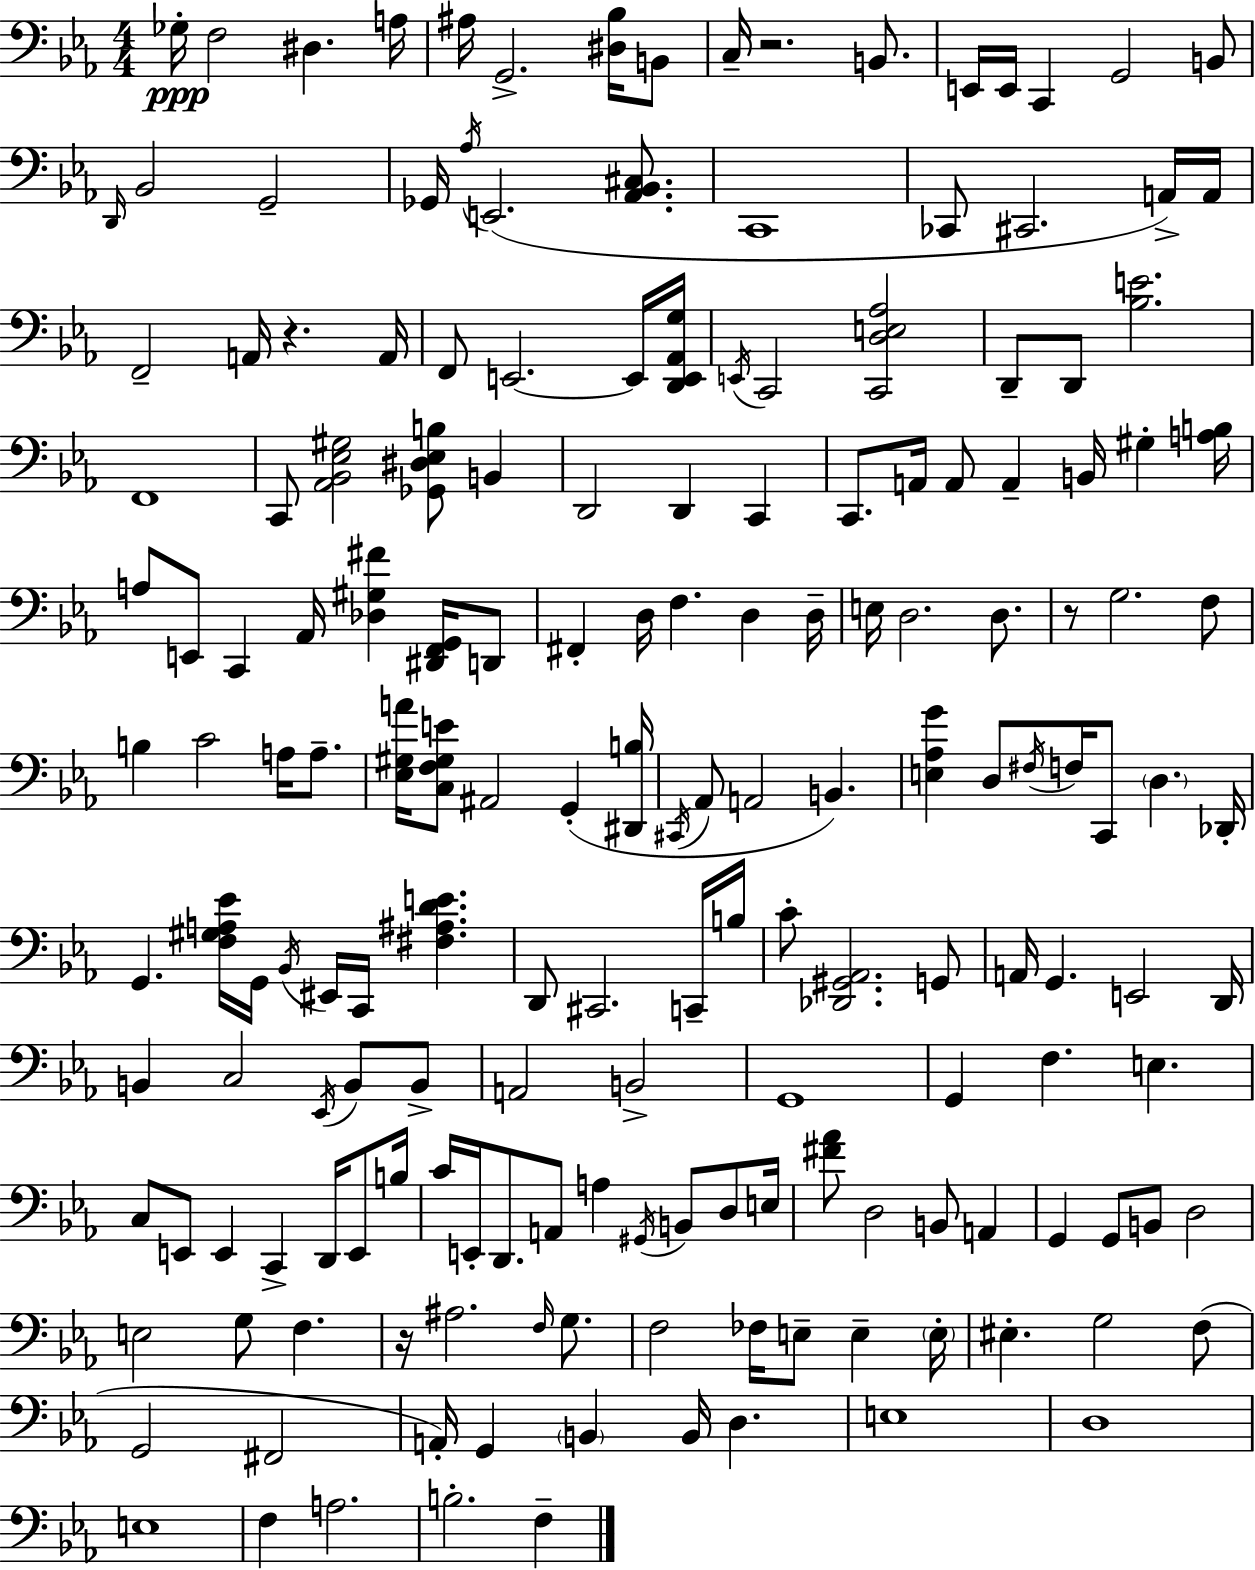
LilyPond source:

{
  \clef bass
  \numericTimeSignature
  \time 4/4
  \key c \minor
  ges16-.\ppp f2 dis4. a16 | ais16 g,2.-> <dis bes>16 b,8 | c16-- r2. b,8. | e,16 e,16 c,4 g,2 b,8 | \break \grace { d,16 } bes,2 g,2-- | ges,16 \acciaccatura { aes16 } e,2.( <aes, bes, cis>8. | c,1 | ces,8 cis,2. a,16->) a,16 | \break f,2-- a,16 r4. a,16 | f,8 e,2.~ e,16 <d, e, aes, g>16 | \acciaccatura { e,16 } c,2 <c, d e aes>2 | d,8-- d,8 <bes e'>2. | \break f,1 | c,8 <aes, bes, ees gis>2 <ges, dis ees b>8 b,4 | d,2 d,4 c,4 | c,8. a,16 a,8 a,4-- b,16 gis4-. <a b>16 | \break a8 e,8 c,4 aes,16 <des gis fis'>4 <dis, f, g,>16 d,8 | fis,4-. d16 f4. d4 d16-- | e16 d2. d8. | r8 g2. f8 | \break b4 c'2 a16 a8.-- | <ees gis a'>16 <c f gis e'>8 ais,2 g,4-.( <dis, b>16 | \acciaccatura { cis,16 } aes,8 a,2 b,4.) | <e aes g'>4 d8 \acciaccatura { fis16 } f16 c,8 \parenthesize d4. des,16-. | \break g,4. <f gis a ees'>16 g,16 \acciaccatura { bes,16 } eis,16 c,16 <fis ais d' e'>4. | d,8 cis,2. c,16-- b16 | c'8-. <des, gis, aes,>2. g,8 | a,16 g,4. e,2 d,16 | \break b,4 c2 \acciaccatura { ees,16 } b,8 b,8-> | a,2 b,2-> | g,1 | g,4 f4. e4. | \break c8 e,8 e,4 c,4-> d,16 e,8 b16 | c'16 e,16-. d,8. a,8 a4 \acciaccatura { gis,16 } b,8 d8 e16 | <fis' aes'>8 d2 b,8 a,4 | g,4 g,8 b,8 d2 | \break e2 g8 f4. | r16 ais2. \grace { f16 } g8. | f2 fes16 e8-- e4-- \parenthesize e16-. | eis4.-. g2 f8( | \break g,2 fis,2 | a,16-.) g,4 \parenthesize b,4 b,16 d4. | e1 | d1 | \break e1 | f4 a2. | b2.-. f4-- | \bar "|."
}